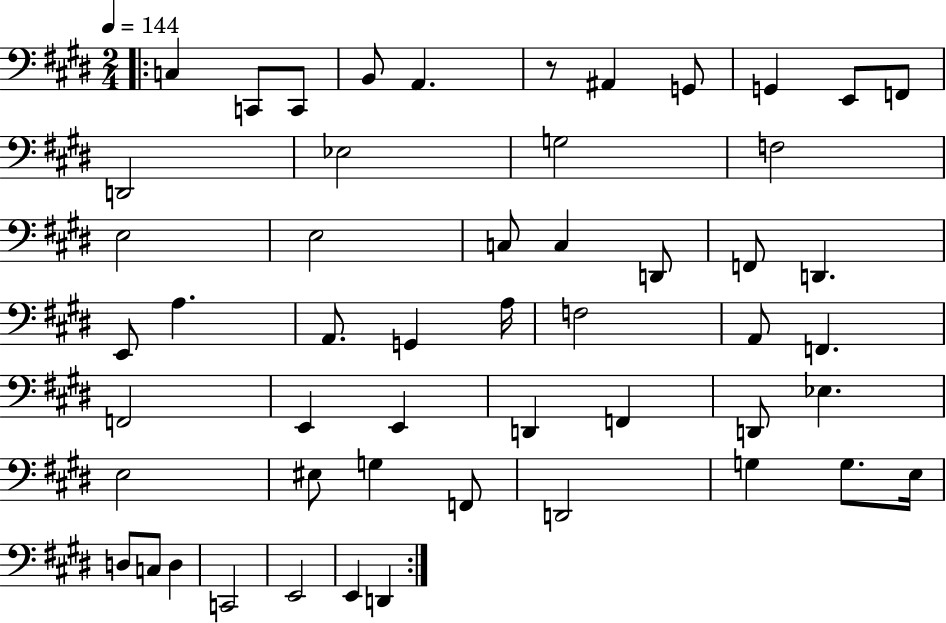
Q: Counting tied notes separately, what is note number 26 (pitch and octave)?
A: A3